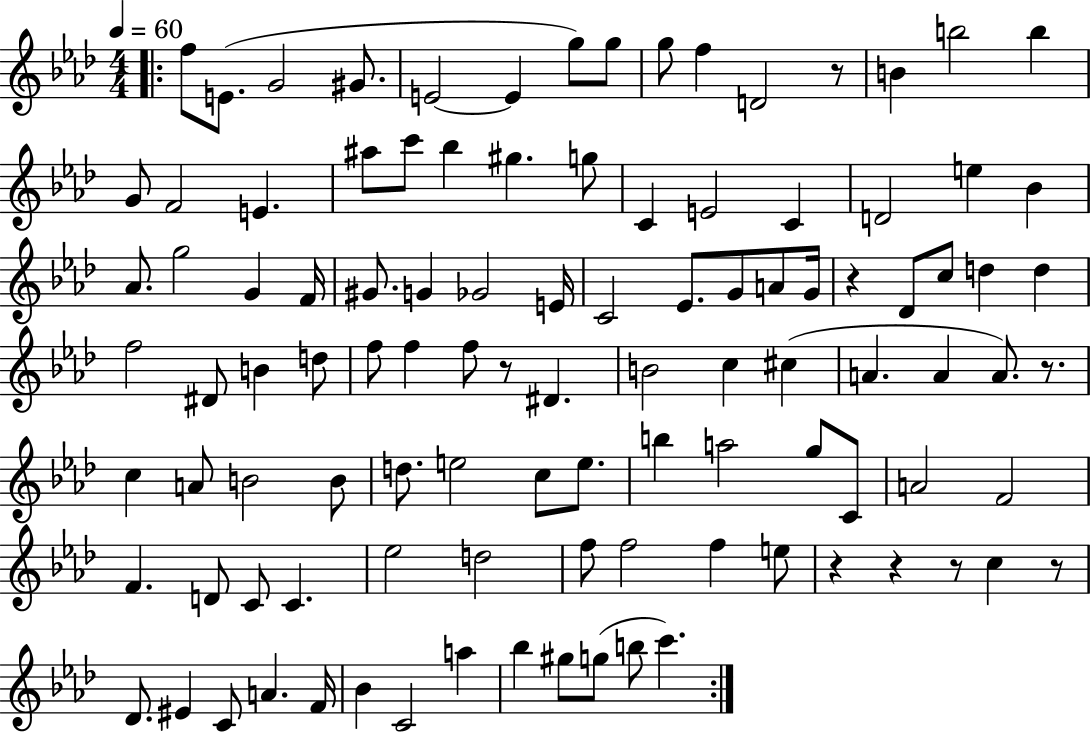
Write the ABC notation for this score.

X:1
T:
M:4/4
L:1/8
Q:1/4=60
K:Ab
|: f (=E3/2 G4 ^G3/2 | =E4- =E2 g) g | g f2 =D4 z | =B2 =b4 =b2 |
G F4 =E3 | ^a c' b2 ^g3 =g | C2 =E4 C2 | =D4 =e2 B2 |
A3/2 g4 G2 F/2 | ^G3/2 =G2 _G4 =E/2 | C4 E3/2 G =A G/2 | z2 D c =d2 =d2 |
f4 ^D =B2 =d | f f2 f z ^D3 | =B4 c2 (^c2 | =A3 =A2 =A3/2) z3/2 |
c2 =A =B4 =B | =d3/2 =e4 c =e3/2 | =b2 =a4 g C | =A4 F4 |
F3 =D C C3 | e4 =d4 | f f4 f2 =e | z2 z2 z c2 z |
D3/2 ^E2 C =A3 F/2 | B2 C4 =a2 | b2 ^g (=g =b c'3) :|